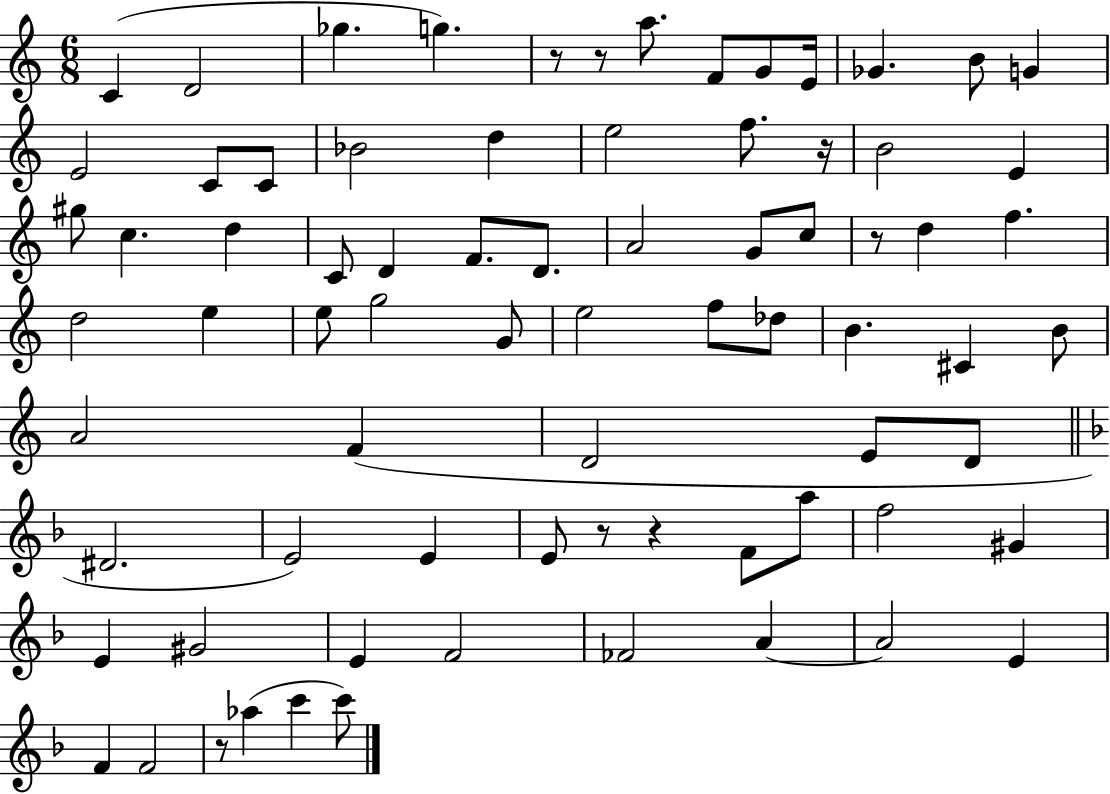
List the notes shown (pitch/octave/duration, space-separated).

C4/q D4/h Gb5/q. G5/q. R/e R/e A5/e. F4/e G4/e E4/s Gb4/q. B4/e G4/q E4/h C4/e C4/e Bb4/h D5/q E5/h F5/e. R/s B4/h E4/q G#5/e C5/q. D5/q C4/e D4/q F4/e. D4/e. A4/h G4/e C5/e R/e D5/q F5/q. D5/h E5/q E5/e G5/h G4/e E5/h F5/e Db5/e B4/q. C#4/q B4/e A4/h F4/q D4/h E4/e D4/e D#4/h. E4/h E4/q E4/e R/e R/q F4/e A5/e F5/h G#4/q E4/q G#4/h E4/q F4/h Fb4/h A4/q A4/h E4/q F4/q F4/h R/e Ab5/q C6/q C6/e